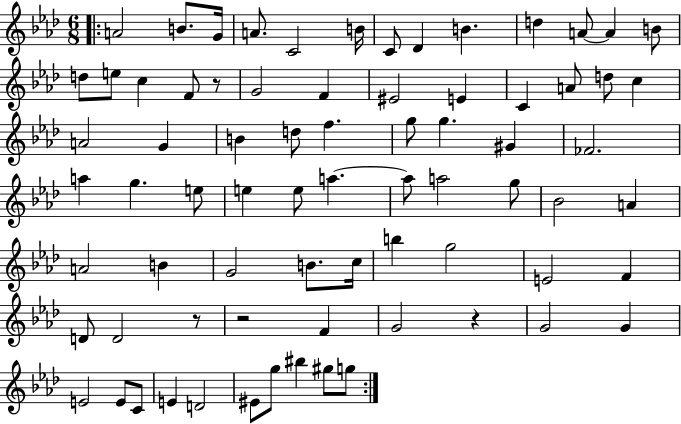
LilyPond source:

{
  \clef treble
  \numericTimeSignature
  \time 6/8
  \key aes \major
  \repeat volta 2 { \bar ".|:" a'2 b'8. g'16 | a'8. c'2 b'16 | c'8 des'4 b'4. | d''4 a'8~ a'4 b'8 | \break d''8 e''8 c''4 f'8 r8 | g'2 f'4 | eis'2 e'4 | c'4 a'8 d''8 c''4 | \break a'2 g'4 | b'4 d''8 f''4. | g''8 g''4. gis'4 | fes'2. | \break a''4 g''4. e''8 | e''4 e''8 a''4.~ | a''8 a''2 g''8 | bes'2 a'4 | \break a'2 b'4 | g'2 b'8. c''16 | b''4 g''2 | e'2 f'4 | \break d'8 d'2 r8 | r2 f'4 | g'2 r4 | g'2 g'4 | \break e'2 e'8 c'8 | e'4 d'2 | eis'8 g''8 bis''4 gis''8 g''8 | }
}